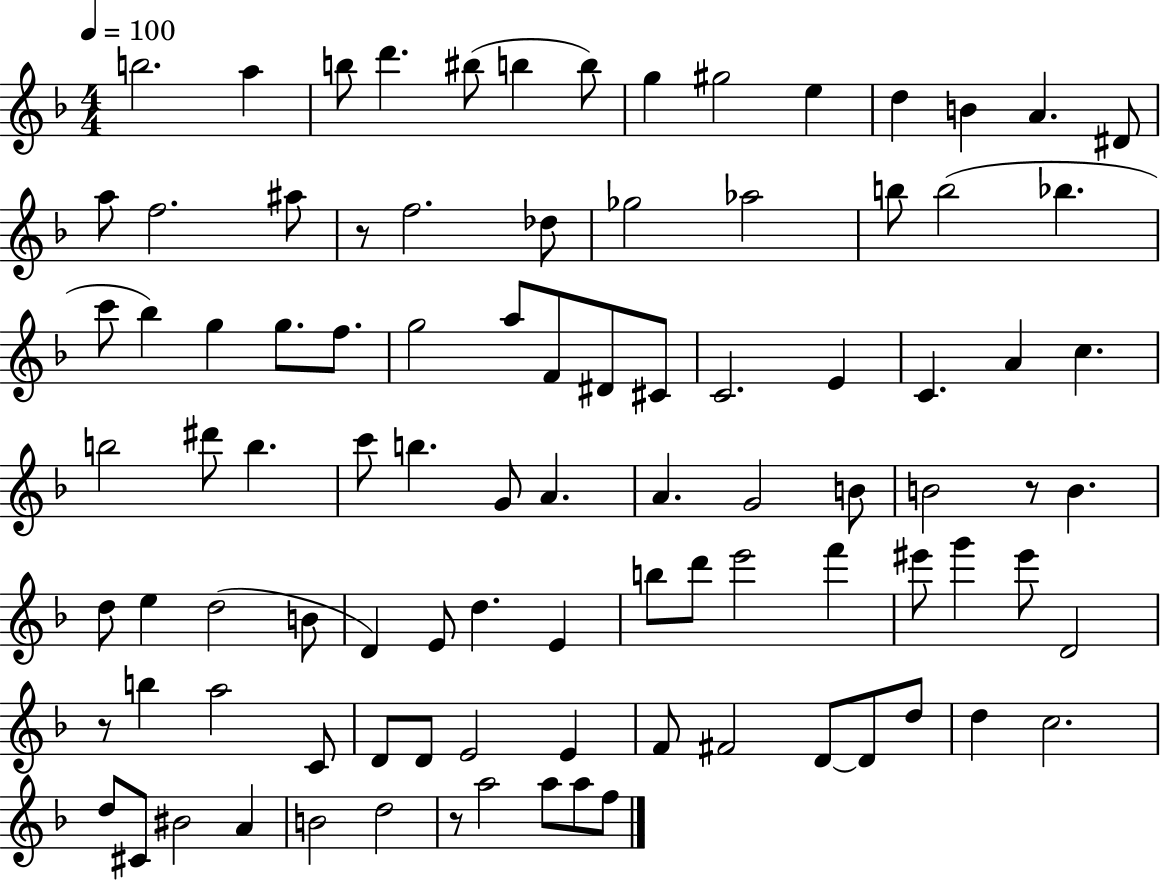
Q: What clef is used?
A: treble